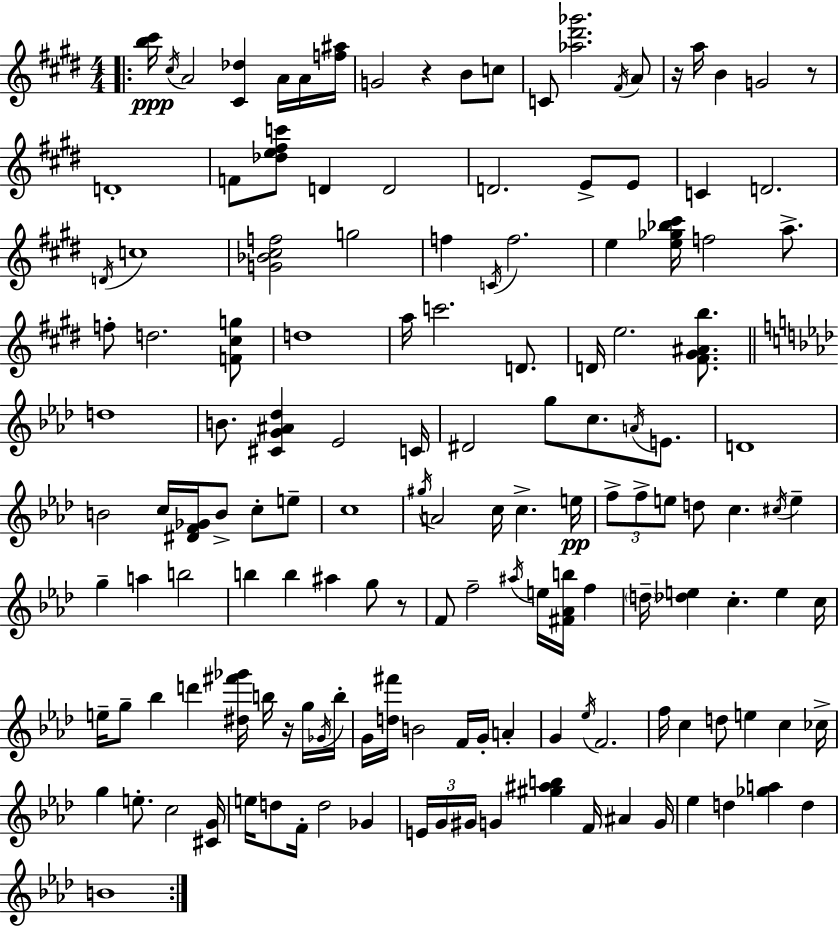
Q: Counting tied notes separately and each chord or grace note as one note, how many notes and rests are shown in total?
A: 147